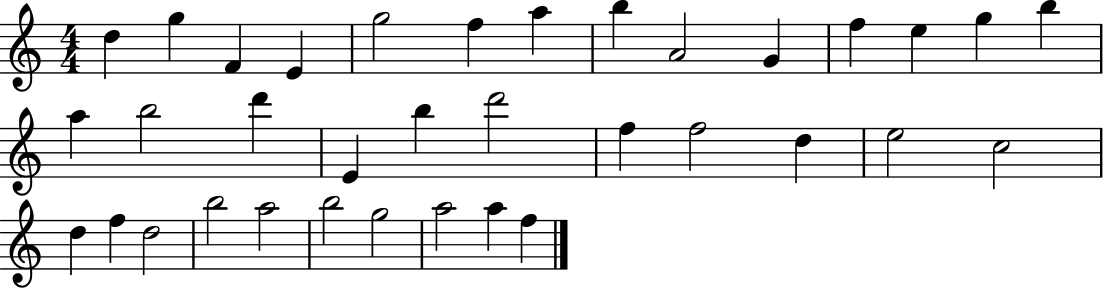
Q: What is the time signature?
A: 4/4